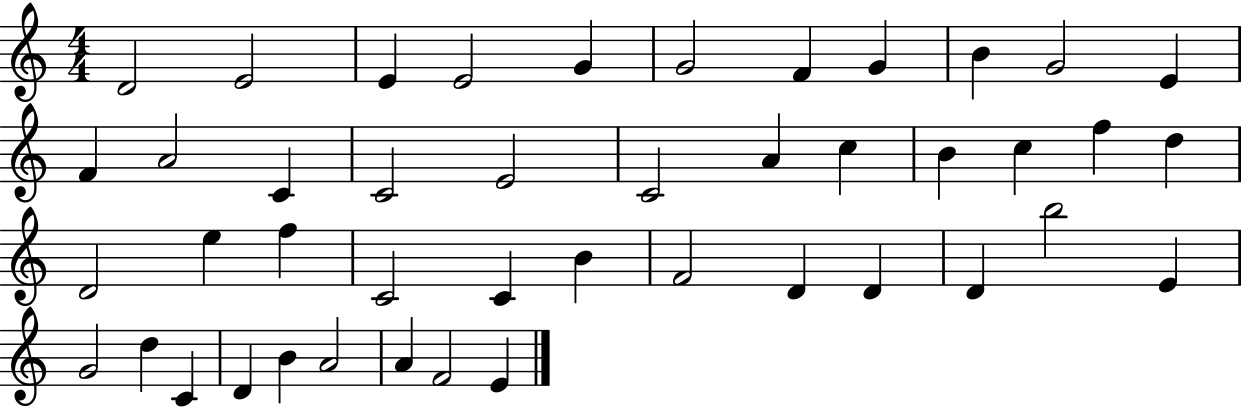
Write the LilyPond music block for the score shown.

{
  \clef treble
  \numericTimeSignature
  \time 4/4
  \key c \major
  d'2 e'2 | e'4 e'2 g'4 | g'2 f'4 g'4 | b'4 g'2 e'4 | \break f'4 a'2 c'4 | c'2 e'2 | c'2 a'4 c''4 | b'4 c''4 f''4 d''4 | \break d'2 e''4 f''4 | c'2 c'4 b'4 | f'2 d'4 d'4 | d'4 b''2 e'4 | \break g'2 d''4 c'4 | d'4 b'4 a'2 | a'4 f'2 e'4 | \bar "|."
}